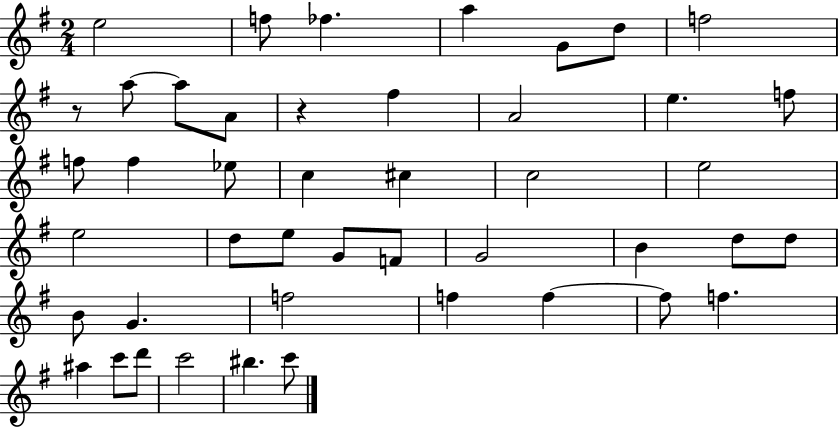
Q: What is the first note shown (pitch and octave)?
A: E5